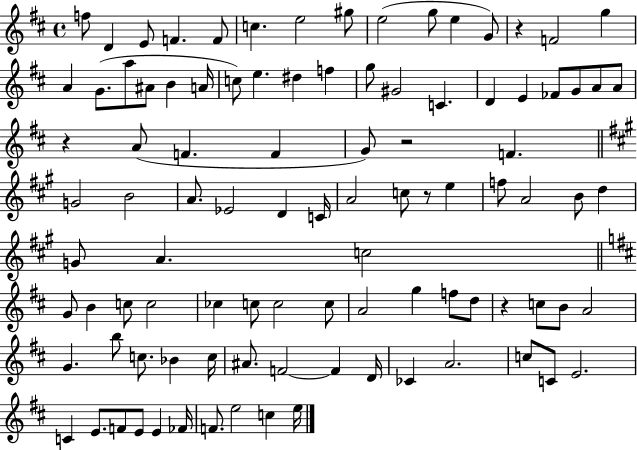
X:1
T:
M:C
L:1/8
K:D
=f D2 E =F3 =F | =c3 e4 ^g | (e4 g e2 G) | z2 =F4 g2 |
A2 (G3/2 a ^A B2 =A/2 | =c) e3 ^d2 =f2 | g ^G4 =C3 | D2 E2 _F G A A |
z2 (A =F3 =F2 | G) z4 =F3 ||
K:A
=G4 B4 | A3/2 _E4 D2 =C/2 | A4 =c z e2 | =f A4 B d2 |
=G A3 =c4 ||
K:D
G B2 =c =c4 | _c2 =c =c4 =c | A4 g2 =f d | z2 =c B A4 |
G3 b =c3/2 _B2 =c/2 | ^A3/2 =F4- =F2 D/2 | _C2 A6 | =c =C E6 |
=C2 E3/2 =F E E2 _F/2 | =F3/2 e4 =c2 e/2 |]